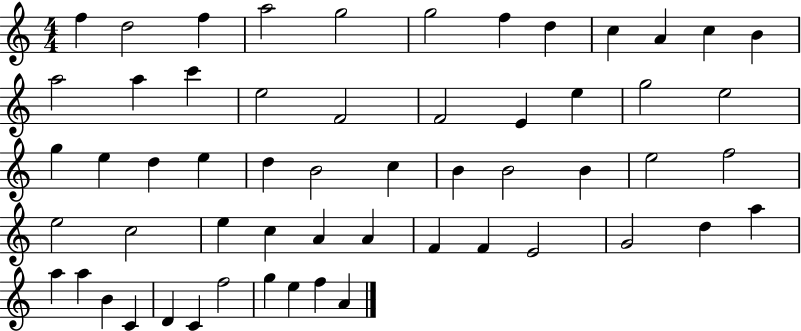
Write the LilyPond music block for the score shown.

{
  \clef treble
  \numericTimeSignature
  \time 4/4
  \key c \major
  f''4 d''2 f''4 | a''2 g''2 | g''2 f''4 d''4 | c''4 a'4 c''4 b'4 | \break a''2 a''4 c'''4 | e''2 f'2 | f'2 e'4 e''4 | g''2 e''2 | \break g''4 e''4 d''4 e''4 | d''4 b'2 c''4 | b'4 b'2 b'4 | e''2 f''2 | \break e''2 c''2 | e''4 c''4 a'4 a'4 | f'4 f'4 e'2 | g'2 d''4 a''4 | \break a''4 a''4 b'4 c'4 | d'4 c'4 f''2 | g''4 e''4 f''4 a'4 | \bar "|."
}